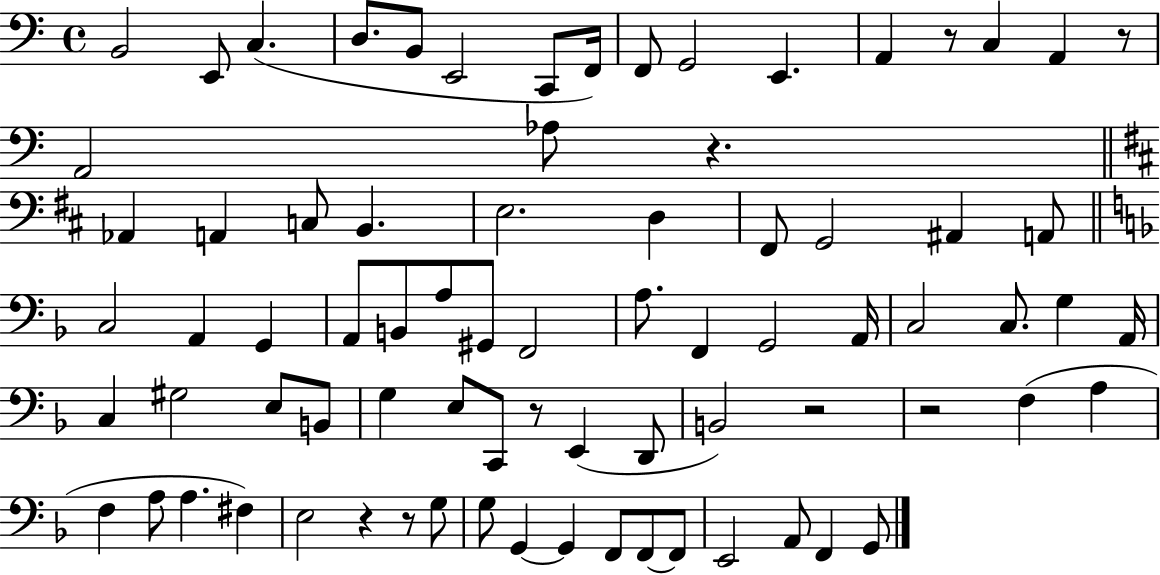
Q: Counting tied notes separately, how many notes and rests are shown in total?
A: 78